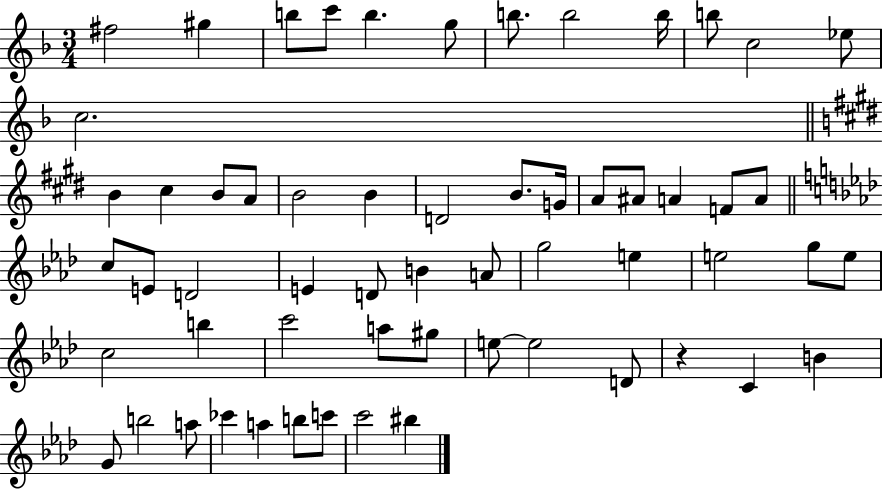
F#5/h G#5/q B5/e C6/e B5/q. G5/e B5/e. B5/h B5/s B5/e C5/h Eb5/e C5/h. B4/q C#5/q B4/e A4/e B4/h B4/q D4/h B4/e. G4/s A4/e A#4/e A4/q F4/e A4/e C5/e E4/e D4/h E4/q D4/e B4/q A4/e G5/h E5/q E5/h G5/e E5/e C5/h B5/q C6/h A5/e G#5/e E5/e E5/h D4/e R/q C4/q B4/q G4/e B5/h A5/e Cb6/q A5/q B5/e C6/e C6/h B#5/q